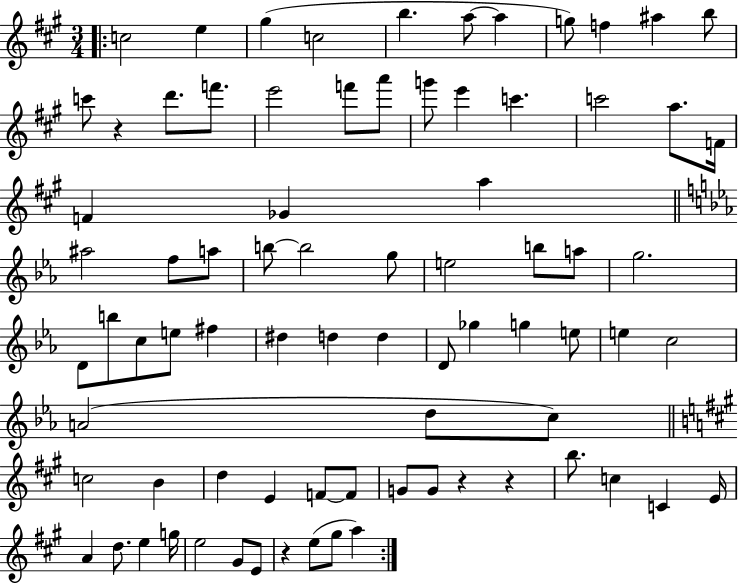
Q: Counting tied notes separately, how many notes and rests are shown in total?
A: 79